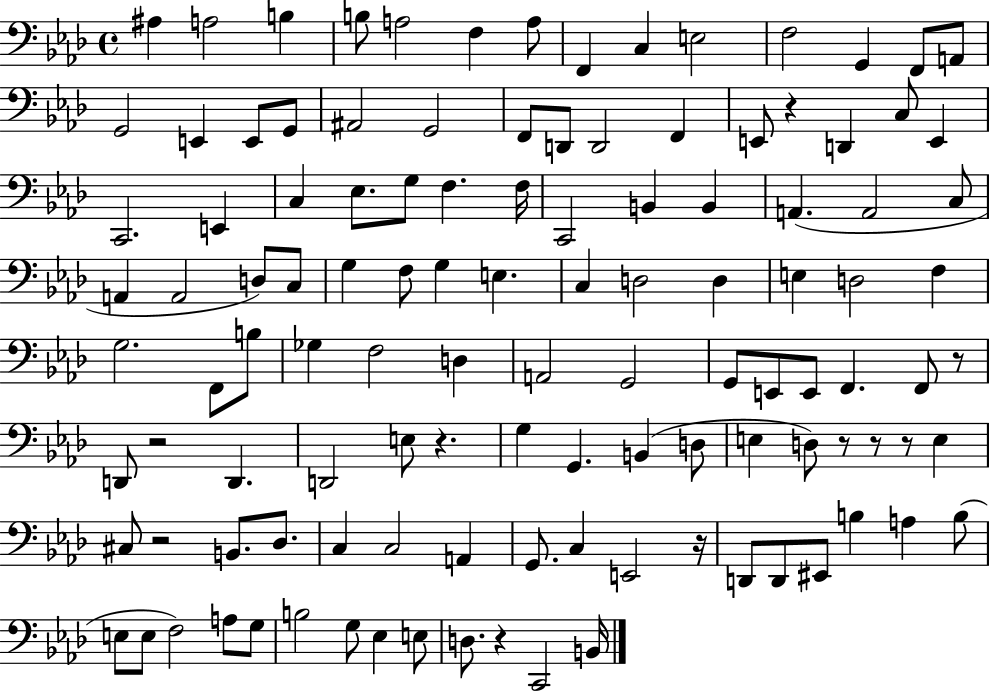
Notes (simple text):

A#3/q A3/h B3/q B3/e A3/h F3/q A3/e F2/q C3/q E3/h F3/h G2/q F2/e A2/e G2/h E2/q E2/e G2/e A#2/h G2/h F2/e D2/e D2/h F2/q E2/e R/q D2/q C3/e E2/q C2/h. E2/q C3/q Eb3/e. G3/e F3/q. F3/s C2/h B2/q B2/q A2/q. A2/h C3/e A2/q A2/h D3/e C3/e G3/q F3/e G3/q E3/q. C3/q D3/h D3/q E3/q D3/h F3/q G3/h. F2/e B3/e Gb3/q F3/h D3/q A2/h G2/h G2/e E2/e E2/e F2/q. F2/e R/e D2/e R/h D2/q. D2/h E3/e R/q. G3/q G2/q. B2/q D3/e E3/q D3/e R/e R/e R/e E3/q C#3/e R/h B2/e. Db3/e. C3/q C3/h A2/q G2/e. C3/q E2/h R/s D2/e D2/e E#2/e B3/q A3/q B3/e E3/e E3/e F3/h A3/e G3/e B3/h G3/e Eb3/q E3/e D3/e. R/q C2/h B2/s